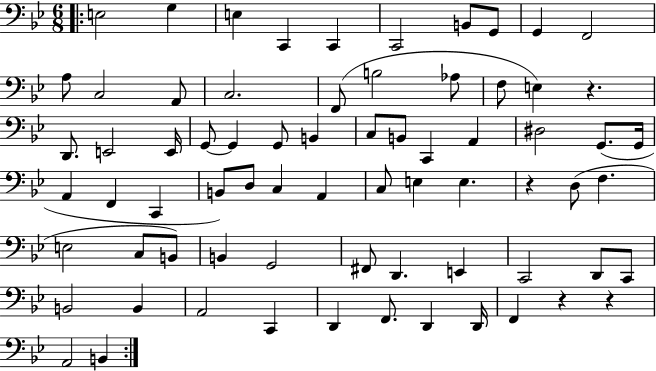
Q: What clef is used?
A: bass